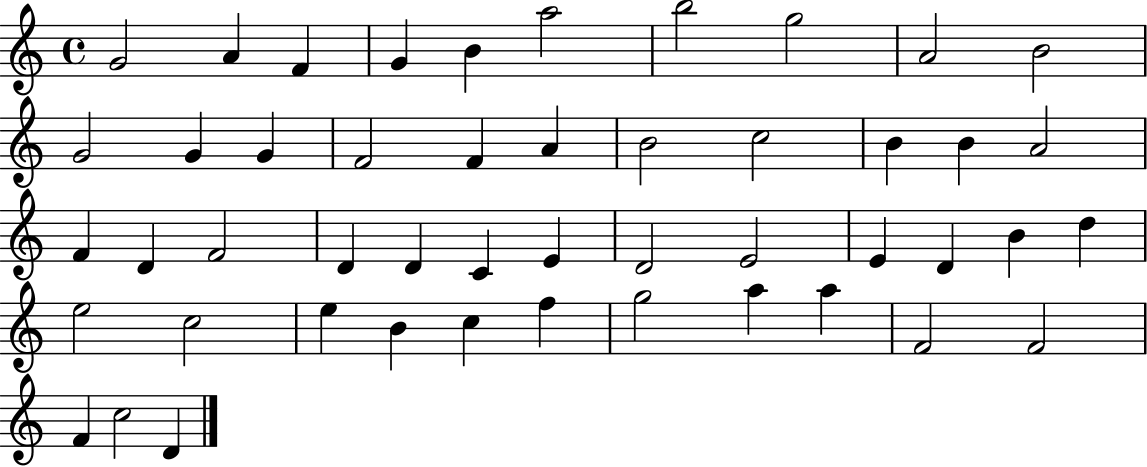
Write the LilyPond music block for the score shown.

{
  \clef treble
  \time 4/4
  \defaultTimeSignature
  \key c \major
  g'2 a'4 f'4 | g'4 b'4 a''2 | b''2 g''2 | a'2 b'2 | \break g'2 g'4 g'4 | f'2 f'4 a'4 | b'2 c''2 | b'4 b'4 a'2 | \break f'4 d'4 f'2 | d'4 d'4 c'4 e'4 | d'2 e'2 | e'4 d'4 b'4 d''4 | \break e''2 c''2 | e''4 b'4 c''4 f''4 | g''2 a''4 a''4 | f'2 f'2 | \break f'4 c''2 d'4 | \bar "|."
}